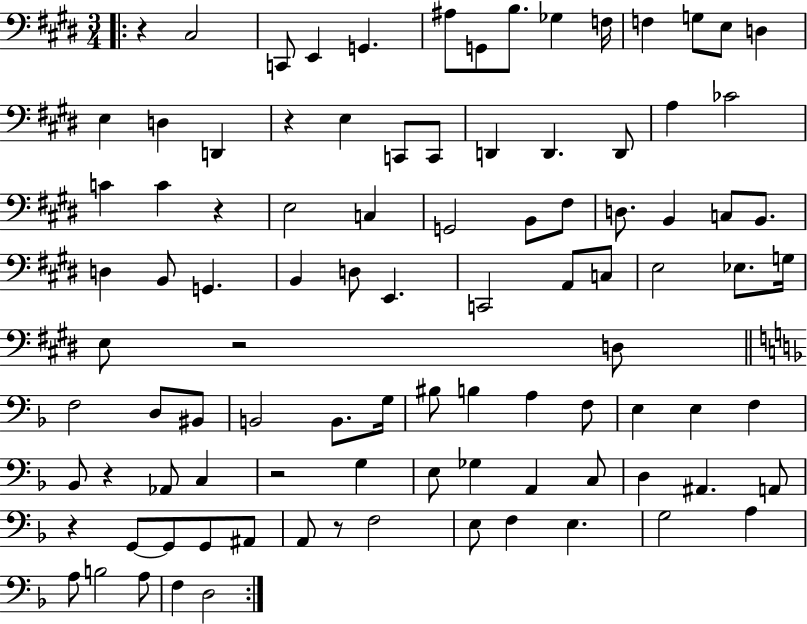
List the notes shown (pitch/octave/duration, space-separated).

R/q C#3/h C2/e E2/q G2/q. A#3/e G2/e B3/e. Gb3/q F3/s F3/q G3/e E3/e D3/q E3/q D3/q D2/q R/q E3/q C2/e C2/e D2/q D2/q. D2/e A3/q Cb4/h C4/q C4/q R/q E3/h C3/q G2/h B2/e F#3/e D3/e. B2/q C3/e B2/e. D3/q B2/e G2/q. B2/q D3/e E2/q. C2/h A2/e C3/e E3/h Eb3/e. G3/s E3/e R/h D3/e F3/h D3/e B#2/e B2/h B2/e. G3/s B#3/e B3/q A3/q F3/e E3/q E3/q F3/q Bb2/e R/q Ab2/e C3/q R/h G3/q E3/e Gb3/q A2/q C3/e D3/q A#2/q. A2/e R/q G2/e G2/e G2/e A#2/e A2/e R/e F3/h E3/e F3/q E3/q. G3/h A3/q A3/e B3/h A3/e F3/q D3/h